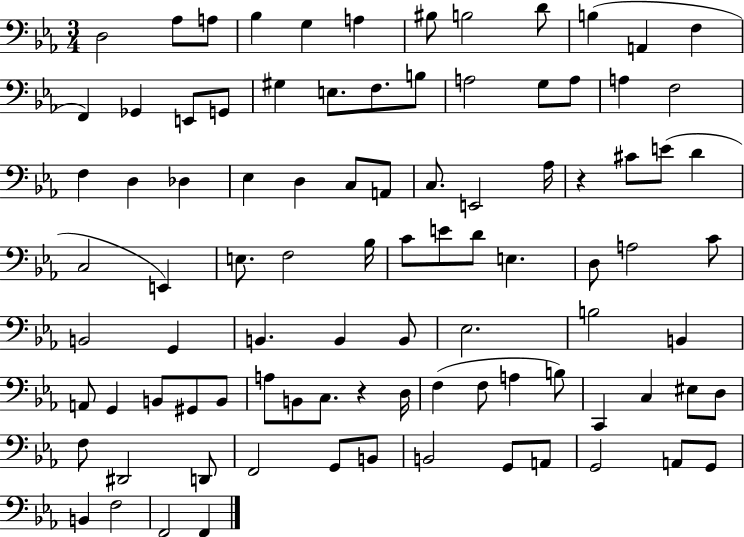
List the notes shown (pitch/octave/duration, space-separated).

D3/h Ab3/e A3/e Bb3/q G3/q A3/q B#3/e B3/h D4/e B3/q A2/q F3/q F2/q Gb2/q E2/e G2/e G#3/q E3/e. F3/e. B3/e A3/h G3/e A3/e A3/q F3/h F3/q D3/q Db3/q Eb3/q D3/q C3/e A2/e C3/e. E2/h Ab3/s R/q C#4/e E4/e D4/q C3/h E2/q E3/e. F3/h Bb3/s C4/e E4/e D4/e E3/q. D3/e A3/h C4/e B2/h G2/q B2/q. B2/q B2/e Eb3/h. B3/h B2/q A2/e G2/q B2/e G#2/e B2/e A3/e B2/e C3/e. R/q D3/s F3/q F3/e A3/q B3/e C2/q C3/q E#3/e D3/e F3/e D#2/h D2/e F2/h G2/e B2/e B2/h G2/e A2/e G2/h A2/e G2/e B2/q F3/h F2/h F2/q